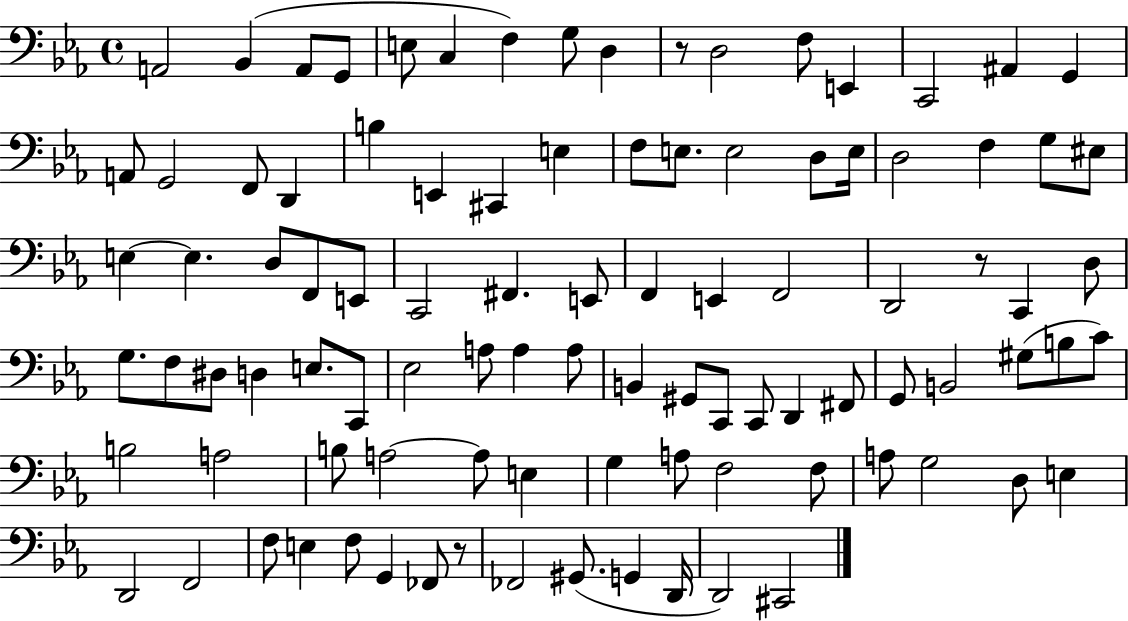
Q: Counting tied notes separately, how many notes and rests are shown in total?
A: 97